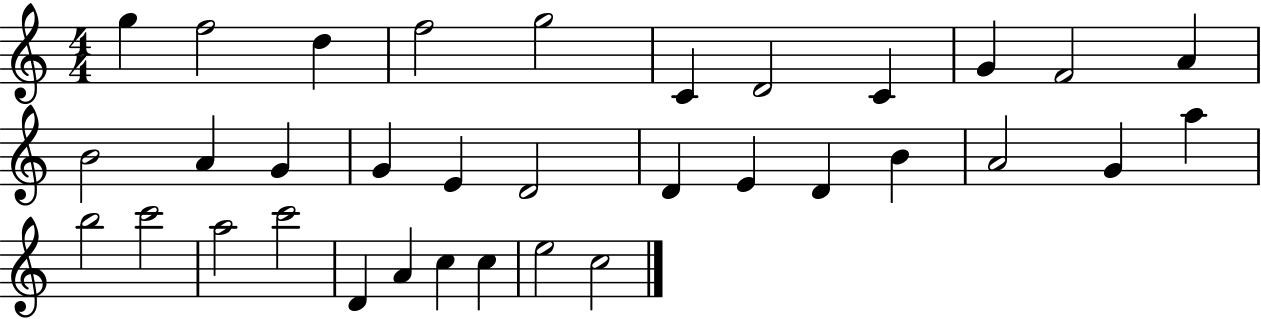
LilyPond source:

{
  \clef treble
  \numericTimeSignature
  \time 4/4
  \key c \major
  g''4 f''2 d''4 | f''2 g''2 | c'4 d'2 c'4 | g'4 f'2 a'4 | \break b'2 a'4 g'4 | g'4 e'4 d'2 | d'4 e'4 d'4 b'4 | a'2 g'4 a''4 | \break b''2 c'''2 | a''2 c'''2 | d'4 a'4 c''4 c''4 | e''2 c''2 | \break \bar "|."
}